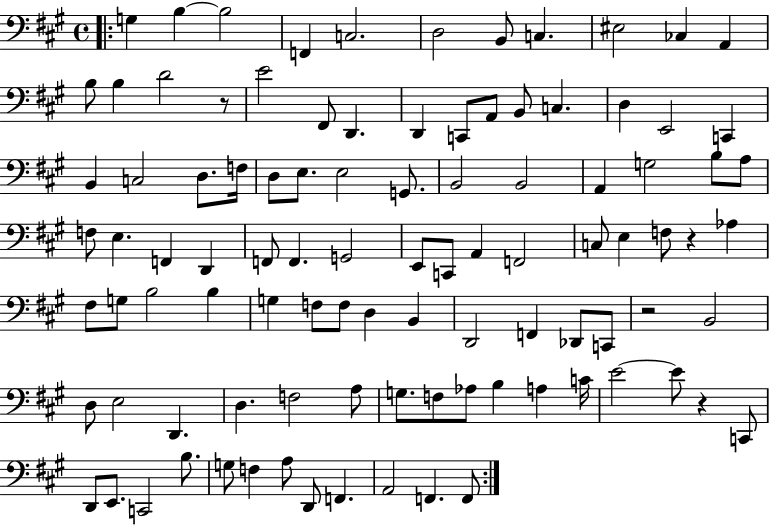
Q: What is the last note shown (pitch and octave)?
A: F2